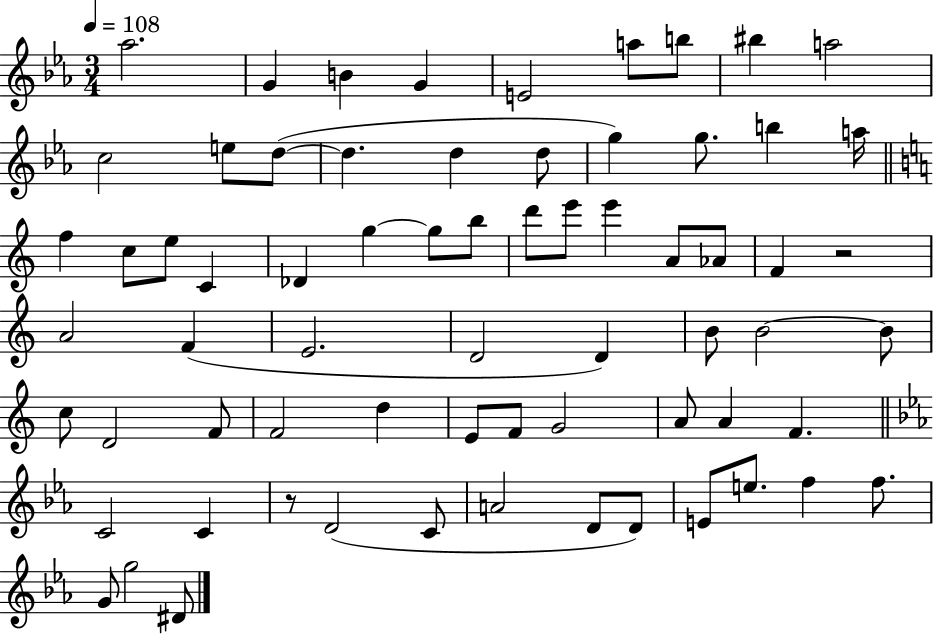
{
  \clef treble
  \numericTimeSignature
  \time 3/4
  \key ees \major
  \tempo 4 = 108
  aes''2. | g'4 b'4 g'4 | e'2 a''8 b''8 | bis''4 a''2 | \break c''2 e''8 d''8~( | d''4. d''4 d''8 | g''4) g''8. b''4 a''16 | \bar "||" \break \key a \minor f''4 c''8 e''8 c'4 | des'4 g''4~ g''8 b''8 | d'''8 e'''8 e'''4 a'8 aes'8 | f'4 r2 | \break a'2 f'4( | e'2. | d'2 d'4) | b'8 b'2~ b'8 | \break c''8 d'2 f'8 | f'2 d''4 | e'8 f'8 g'2 | a'8 a'4 f'4. | \break \bar "||" \break \key ees \major c'2 c'4 | r8 d'2( c'8 | a'2 d'8 d'8) | e'8 e''8. f''4 f''8. | \break g'8 g''2 dis'8 | \bar "|."
}